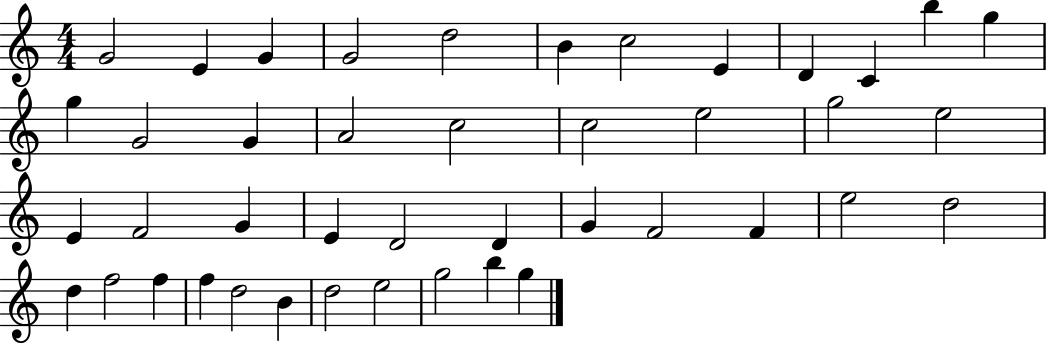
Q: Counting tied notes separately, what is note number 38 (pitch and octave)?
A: B4